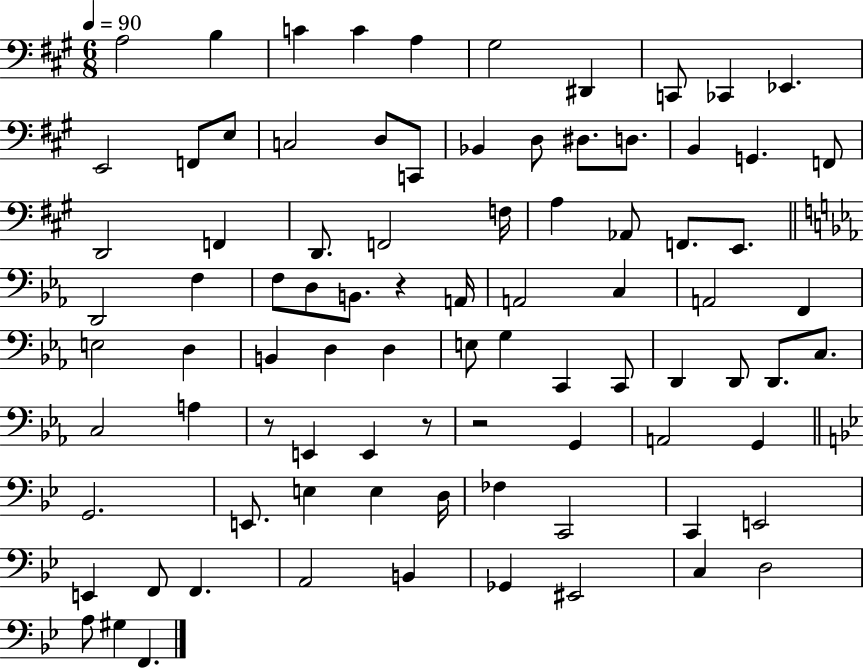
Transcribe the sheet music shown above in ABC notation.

X:1
T:
M:6/8
L:1/8
Q:1/4=90
K:A clef=bass
A,4 B,2 | =C2 =C2 A,2 | G,4 ^D,,2 | =C,, _C,,2 _E,,3 |
E,,4 =F,, E, | =C,4 D, =C,, | _B,,2 D, ^D,3/2 =D,3/2 | B,,2 =G,,3 =F,, |
D,,4 =F,,2 | D,,3/2 =F,,4 =F,/2 | A,2 _A,, =F,,3/2 E,,3/2 ||
K:Eb clef=bass
D,,4 F,2 | F, D, =B,,3/2 z2 =A,,/2 | =A,,4 C,2 | =A,,4 F,,2 |
=E,4 D,2 | =B,,2 D,2 D,2 | =E, G,2 C,,2 C,, | D,,2 D,, D,,3/2 C,3/2 |
C,4 =A,2 | z =E,,2 =E,,2 z | z4 G,,2 | =A,,4 G,,2 ||
K:Bb clef=bass
G,,6 | =E,,3/2 =E,2 =E,2 D,/2 | _F,2 C,,4 | C,,2 =E,,4 |
=E,,2 F,, F,,3 | A,,4 =B,,2 | _G,,2 ^E,,4 | C,2 D,4 |
A, ^G,2 F,,3 |]